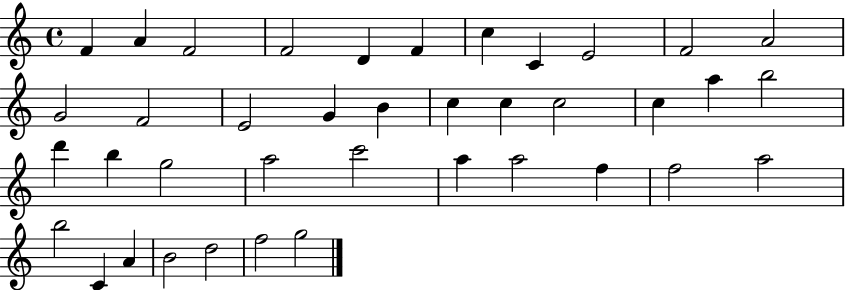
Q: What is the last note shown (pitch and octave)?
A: G5